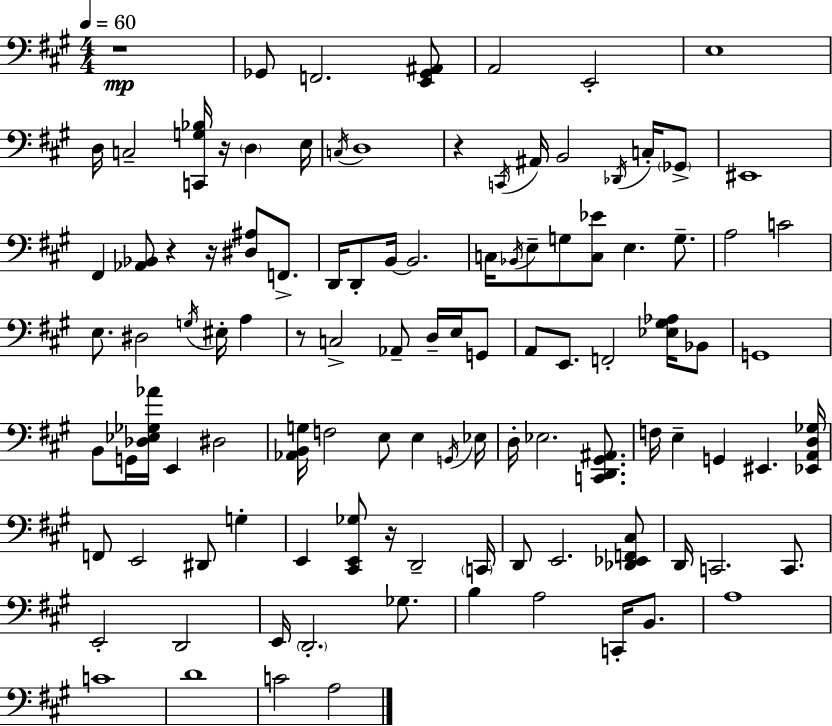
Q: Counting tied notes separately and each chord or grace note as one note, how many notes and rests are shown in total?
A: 107